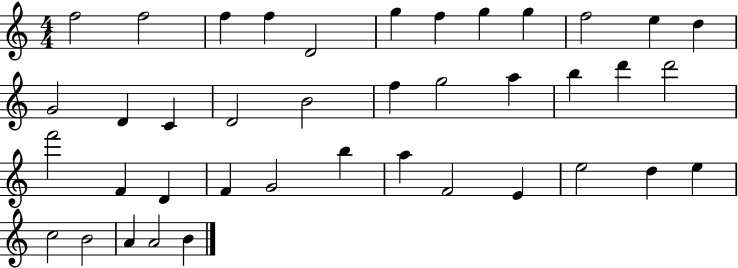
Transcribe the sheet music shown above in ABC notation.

X:1
T:
M:4/4
L:1/8
K:C
f4 f4 | f2 f2 D4 | g2 f2 g2 g2 | f4 e2 d2 |
G4 D2 C2 | D4 B4 | f2 g4 a2 | b2 d'2 d'4 |
f'4 F2 D2 | F2 G4 b2 | a2 F4 E2 | e4 d2 e2 |
c4 B4 | A2 A4 B2 |]